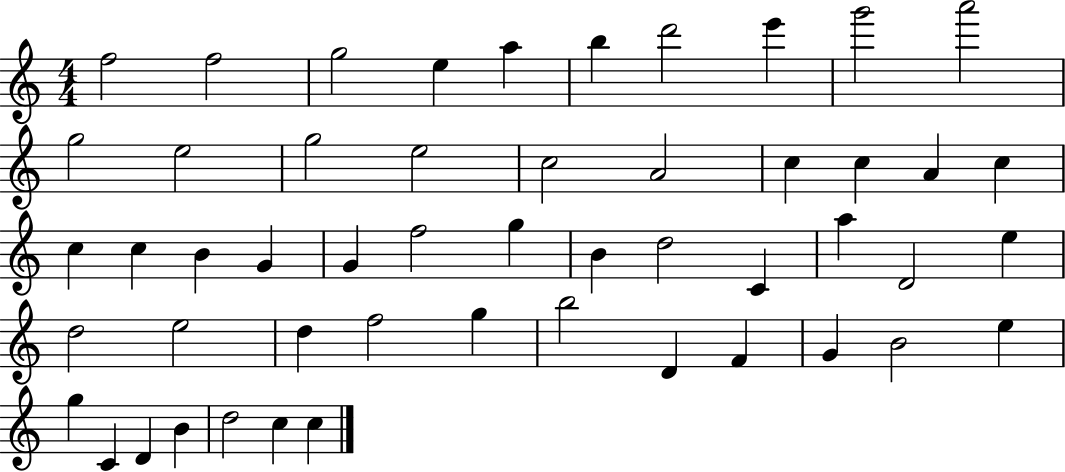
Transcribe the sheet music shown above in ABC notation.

X:1
T:
M:4/4
L:1/8
K:C
f4 f4 | g4 e2 a2 | b2 d'4 e'2 | g'4 a'4 |
g4 e4 | g4 e4 | c4 A4 | c2 c2 A2 c2 |
c2 c2 B2 G2 | G2 f4 g2 | B2 d4 C2 | a2 D4 e2 |
d4 e4 | d2 f4 g2 | b4 D2 F2 | G2 B4 e2 |
g2 C2 D2 B2 | d4 c2 c2 |]